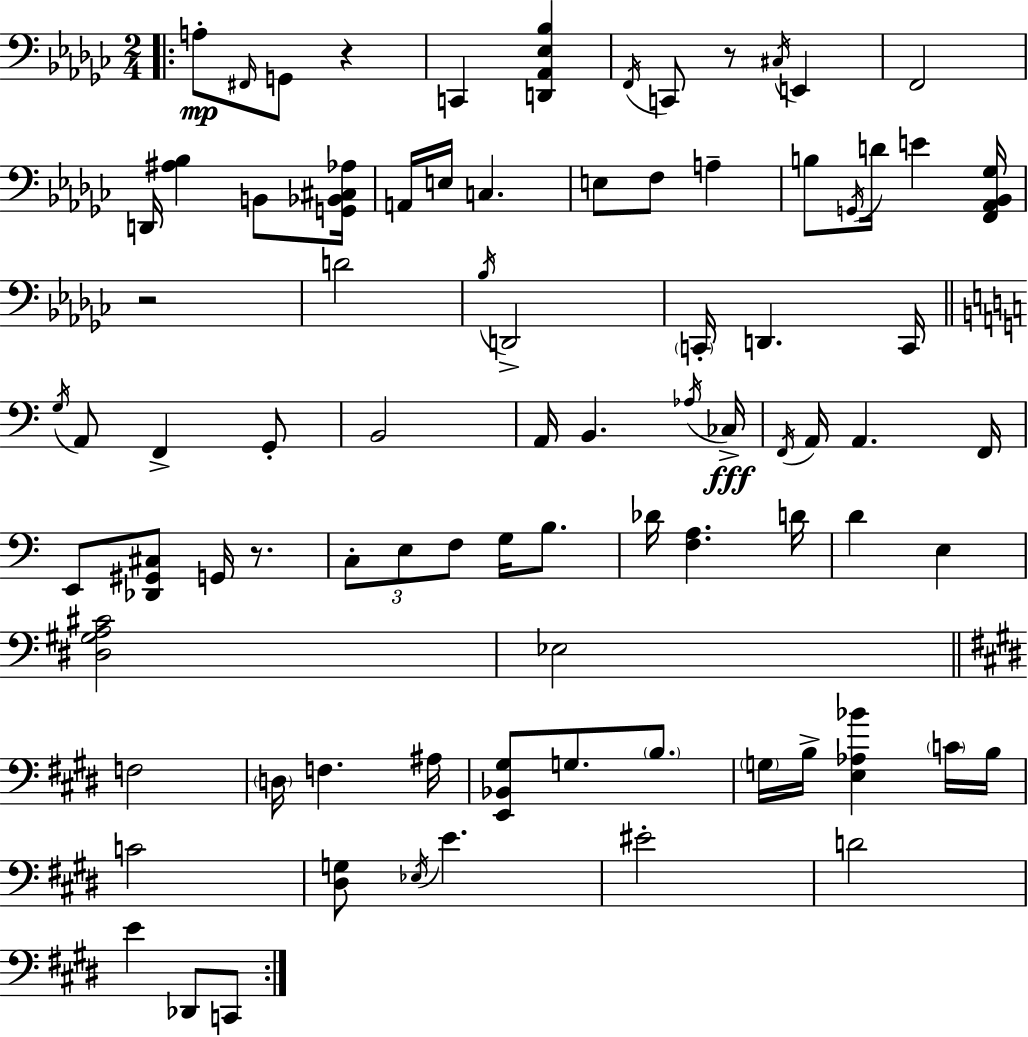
{
  \clef bass
  \numericTimeSignature
  \time 2/4
  \key ees \minor
  \repeat volta 2 { \bar ".|:" a8-.\mp \grace { fis,16 } g,8 r4 | c,4 <d, aes, ees bes>4 | \acciaccatura { f,16 } c,8 r8 \acciaccatura { cis16 } e,4 | f,2 | \break d,16 <ais bes>4 b,8 <g, bes, cis aes>16 | a,16 e16 c4. | e8 f8 a4-- | b8 \acciaccatura { g,16 } d'16 e'4 <f, aes, bes, ges>16 | \break r2 | d'2 | \acciaccatura { bes16 } d,2-> | \parenthesize c,16-. d,4. c,16 | \break \bar "||" \break \key c \major \acciaccatura { g16 } a,8 f,4-> g,8-. | b,2 | a,16 b,4. \acciaccatura { aes16 } ces16->\fff | \acciaccatura { f,16 } a,16 a,4. f,16 | \break e,8 <des, gis, cis>8 g,16 r8. | \tuplet 3/2 { c8-. e8 f8 } g16 b8. | des'16 <f a>4. d'16 | d'4 e4 | \break <dis gis a cis'>2 | ees2 | \bar "||" \break \key e \major f2 | \parenthesize d16 f4. ais16 | <e, bes, gis>8 g8. \parenthesize b8. | \parenthesize g16 b16-> <e aes bes'>4 \parenthesize c'16 b16 | \break c'2 | <dis g>8 \acciaccatura { ees16 } e'4. | eis'2-. | d'2 | \break e'4 des,8 c,8 | }
}